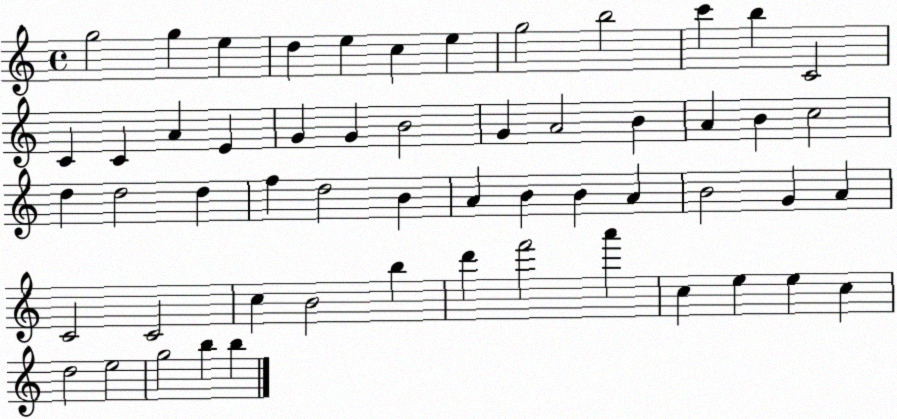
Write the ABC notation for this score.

X:1
T:
M:C
L:1/8
K:C
g4 g2 e2 | d2 e2 c2 e2 | g4 b4 | c'2 b2 C4 |
C2 C2 A2 E2 | G2 G2 B4 | G2 A4 B2 | A2 B2 c4 |
d2 d4 d2 | f2 d4 B2 | A2 B2 B2 A2 | B4 G2 A2 |
C4 C4 | c2 B4 b2 | d'2 f'4 a'2 | c2 e2 e2 c2 |
d4 e4 | g4 b2 b2 |]